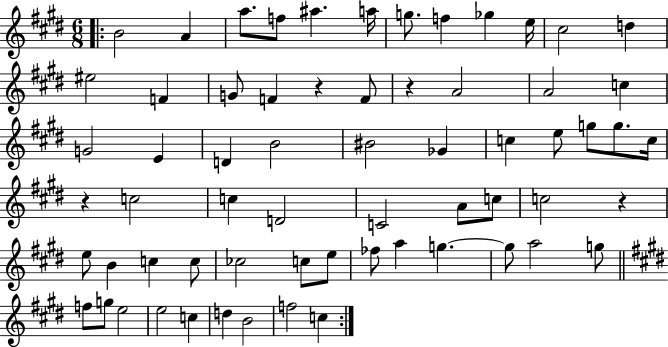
{
  \clef treble
  \numericTimeSignature
  \time 6/8
  \key e \major
  \repeat volta 2 { \bar ".|:" b'2 a'4 | a''8. f''8 ais''4. a''16 | g''8. f''4 ges''4 e''16 | cis''2 d''4 | \break eis''2 f'4 | g'8 f'4 r4 f'8 | r4 a'2 | a'2 c''4 | \break g'2 e'4 | d'4 b'2 | bis'2 ges'4 | c''4 e''8 g''8 g''8. c''16 | \break r4 c''2 | c''4 d'2 | c'2 a'8 c''8 | c''2 r4 | \break e''8 b'4 c''4 c''8 | ces''2 c''8 e''8 | fes''8 a''4 g''4.~ | g''8 a''2 g''8 | \break \bar "||" \break \key e \major f''8 g''8 e''2 | e''2 c''4 | d''4 b'2 | f''2 c''4 | \break }
}